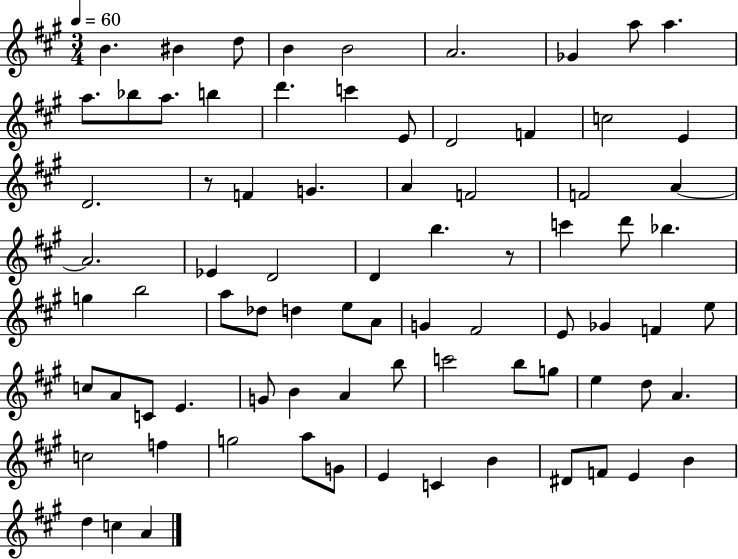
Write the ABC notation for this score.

X:1
T:
M:3/4
L:1/8
Q:1/4=60
K:A
B3 ^B2 d | B2 B4 | A6 | _G2 a a3 |
a3/2 _b a3/2 =b2 | d'3 =c'2 E | D4 =F2 | =c4 E2 |
D6 | z =F2 =G3 | A2 =F4 | =F4 A2- |
A6 | _E2 D4 | D2 b3 z | =c'2 d' _b3 |
=g2 b4 | a _d =d2 e A | =G2 F4 | E _G2 =F2 e |
=c A =C E3 | =G B2 A2 b | =c'4 b =g | e2 d A3 |
=c4 =f2 | =g4 a =G | E2 =C2 B2 | ^D =F E2 B2 |
d2 =c2 A2 |]